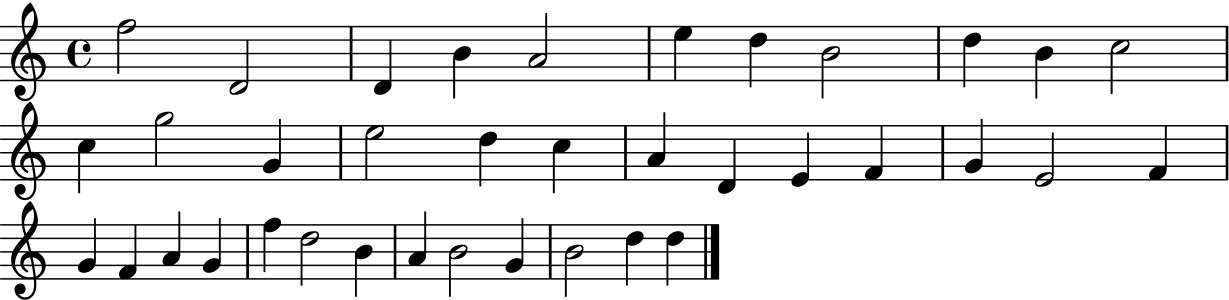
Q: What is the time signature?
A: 4/4